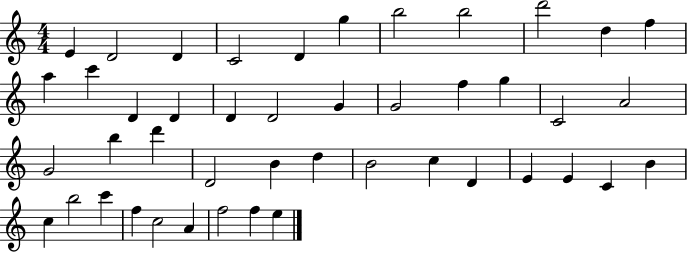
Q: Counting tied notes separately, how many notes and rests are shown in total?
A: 45